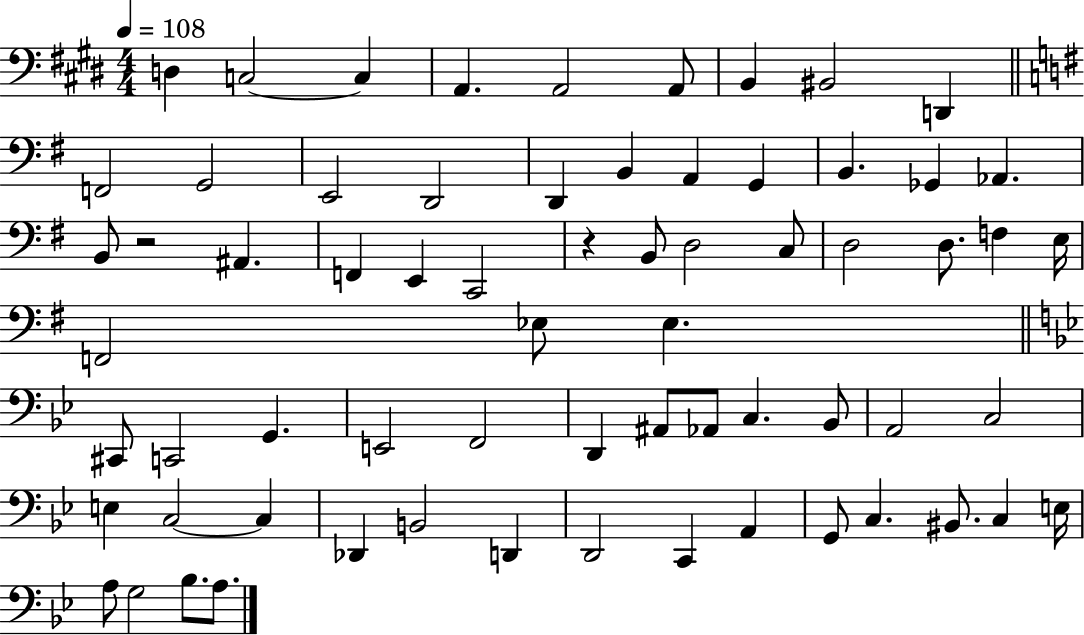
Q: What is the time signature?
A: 4/4